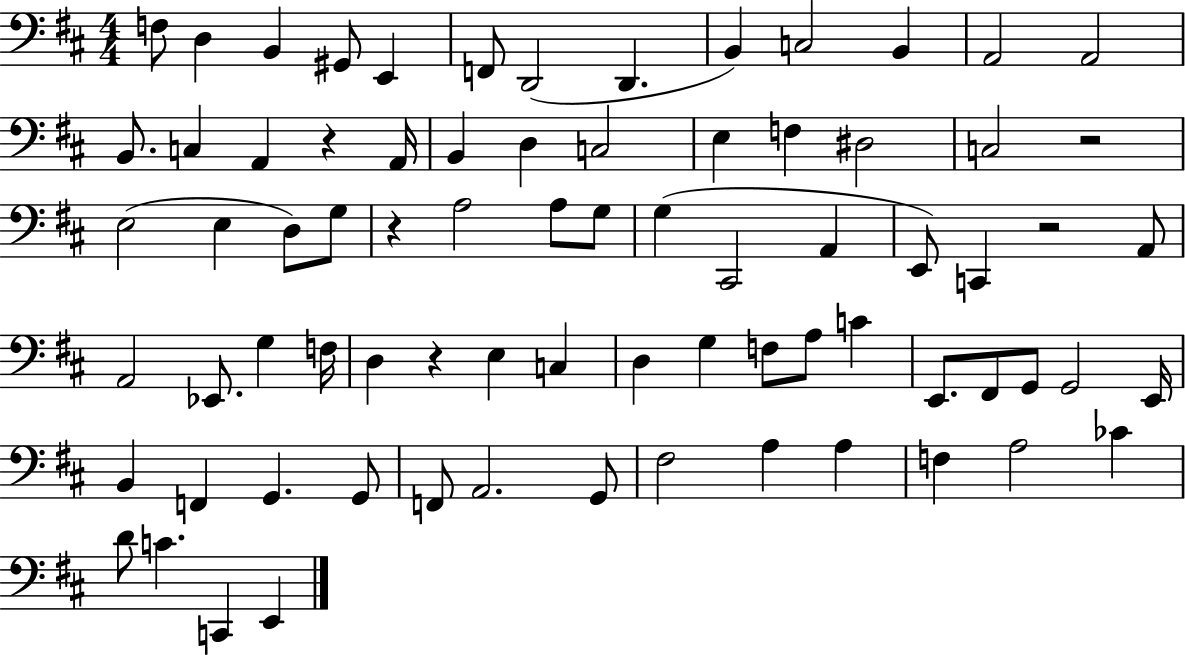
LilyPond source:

{
  \clef bass
  \numericTimeSignature
  \time 4/4
  \key d \major
  f8 d4 b,4 gis,8 e,4 | f,8 d,2( d,4. | b,4) c2 b,4 | a,2 a,2 | \break b,8. c4 a,4 r4 a,16 | b,4 d4 c2 | e4 f4 dis2 | c2 r2 | \break e2( e4 d8) g8 | r4 a2 a8 g8 | g4( cis,2 a,4 | e,8) c,4 r2 a,8 | \break a,2 ees,8. g4 f16 | d4 r4 e4 c4 | d4 g4 f8 a8 c'4 | e,8. fis,8 g,8 g,2 e,16 | \break b,4 f,4 g,4. g,8 | f,8 a,2. g,8 | fis2 a4 a4 | f4 a2 ces'4 | \break d'8 c'4. c,4 e,4 | \bar "|."
}